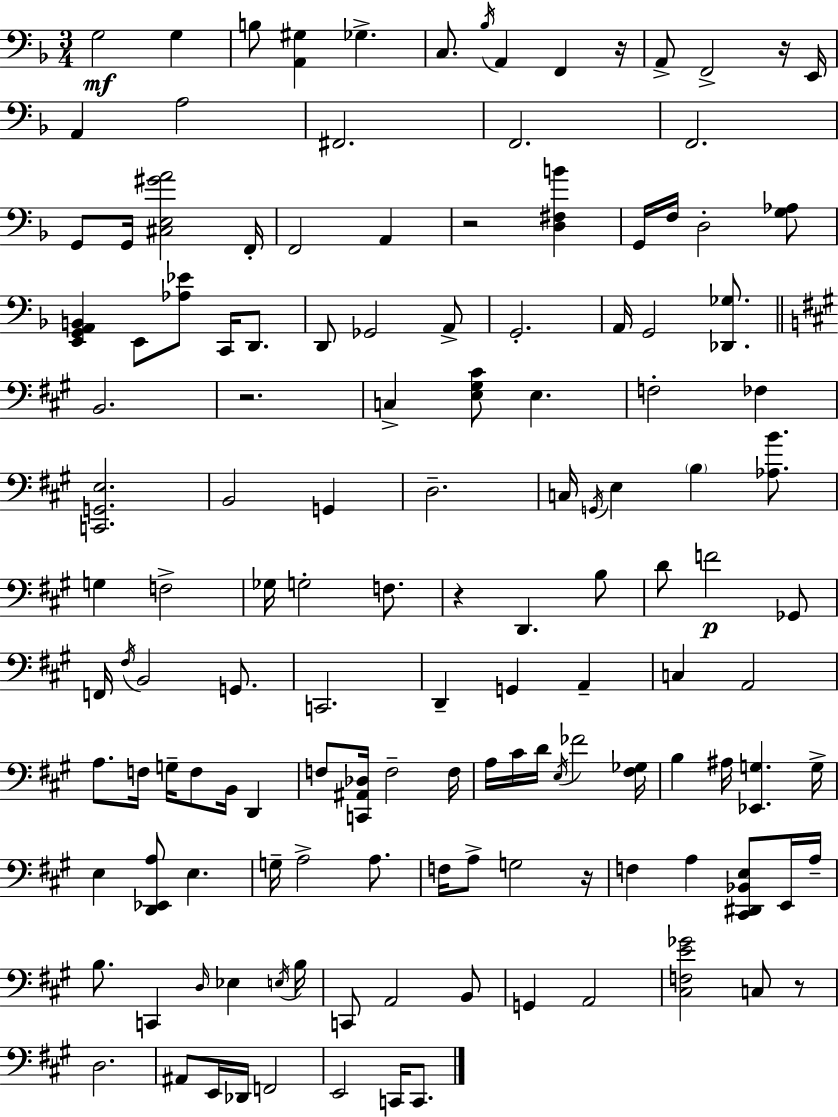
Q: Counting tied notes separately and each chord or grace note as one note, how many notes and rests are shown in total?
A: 137